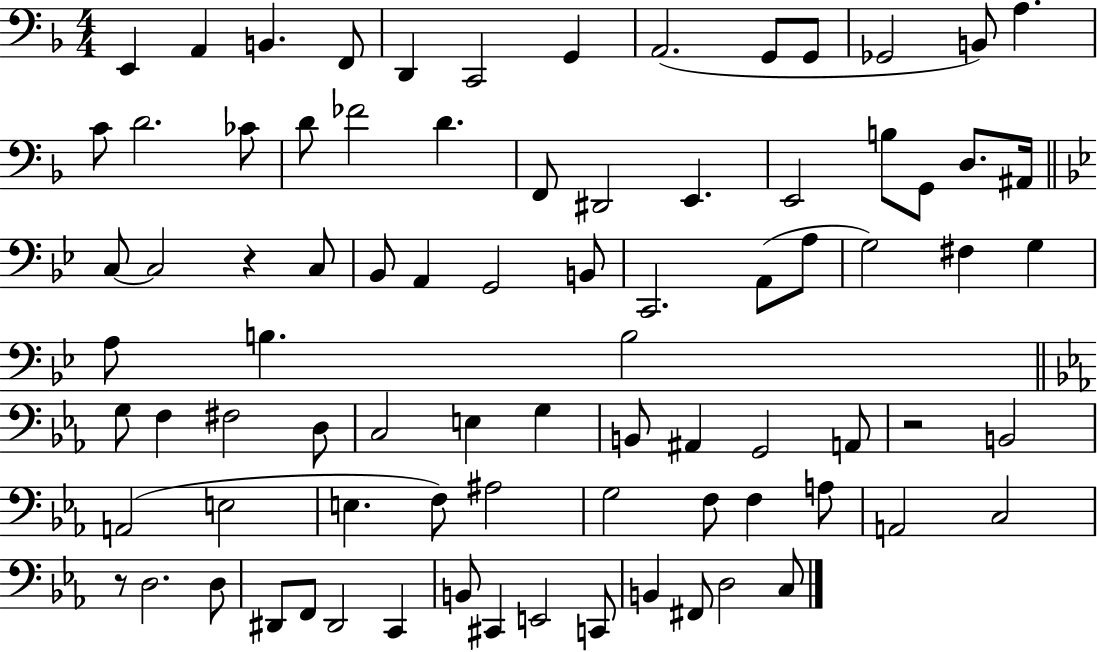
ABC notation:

X:1
T:
M:4/4
L:1/8
K:F clef=bass
E,,2 A,,2 =B,,3 F,, | D,,2 C,,4 G,,2 | (A,,6 G,, G,, | _G,,4 =B,,) A,3 |
C D6 _C | D _F4 D3 | F,, ^D,,4 E,,3 | E,,4 =B, G,, D,3/2 ^A,,/2 ||
K:Bb clef=bass
C,- C,4 z2 C, | B,, A,,2 G,,4 =B,, | C,,6 (A,, A, | G,4) ^F,2 G,2 |
A, =B,3 =B,4 ||
K:Cm clef=bass
G, F,2 ^F,4 D, | C,4 =E,2 G,2 | =B,, ^A,,2 G,,4 =A,, | z4 =B,,4 |
(=A,,4 =E,4 | =E,3 F,) ^A,4 | G,4 F, F,2 =A, | =A,,4 C,4 |
z D,6 D, | ^D,, F,, ^D,,4 C,,2 | =B,, ^C,,2 =E,,4 =C,, | =B,,2 ^F,, D,4 C, |]